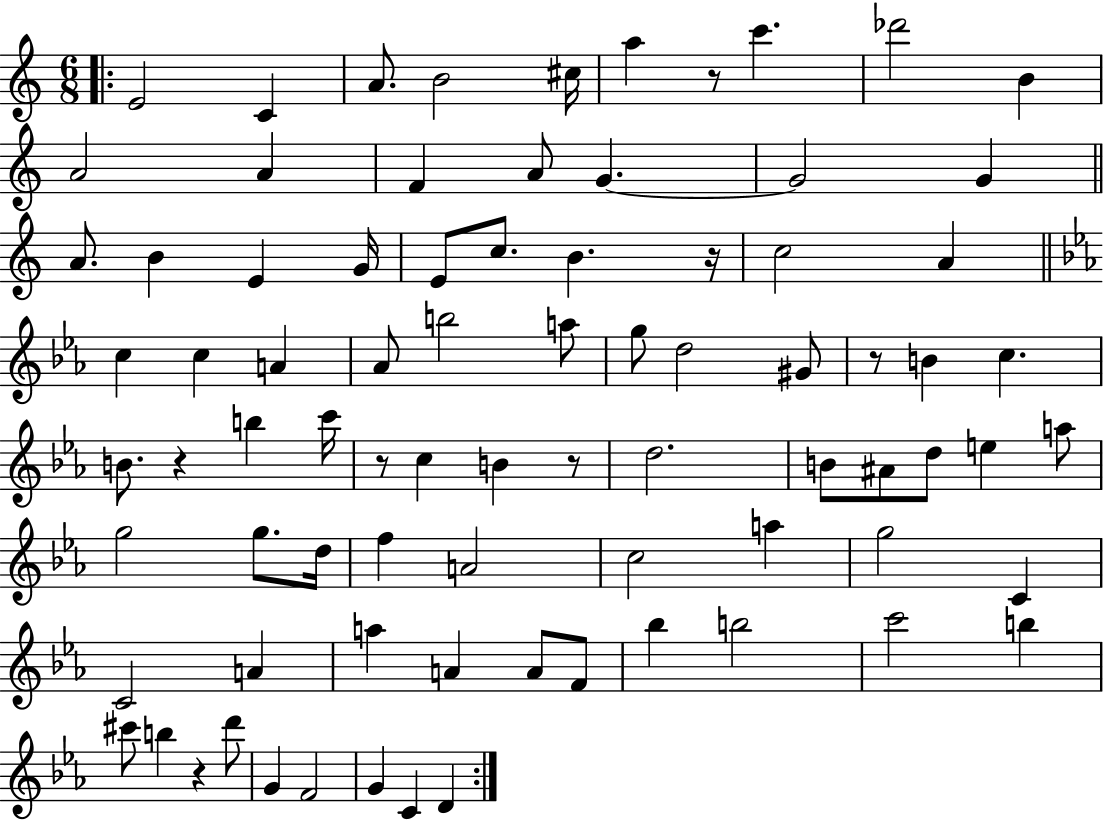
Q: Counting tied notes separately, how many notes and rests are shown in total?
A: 81